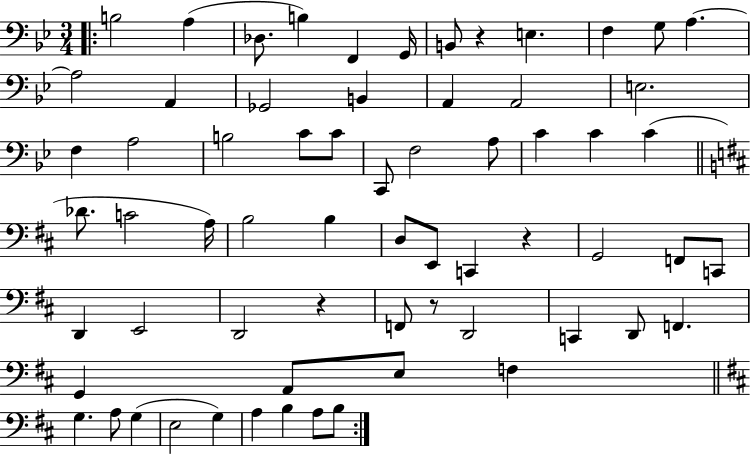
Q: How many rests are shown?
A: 4